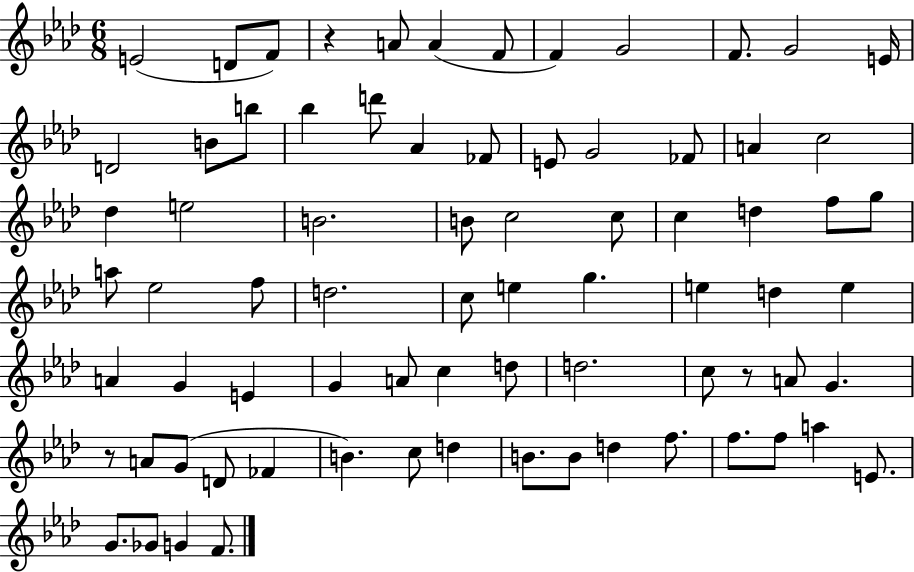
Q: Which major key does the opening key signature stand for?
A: Ab major